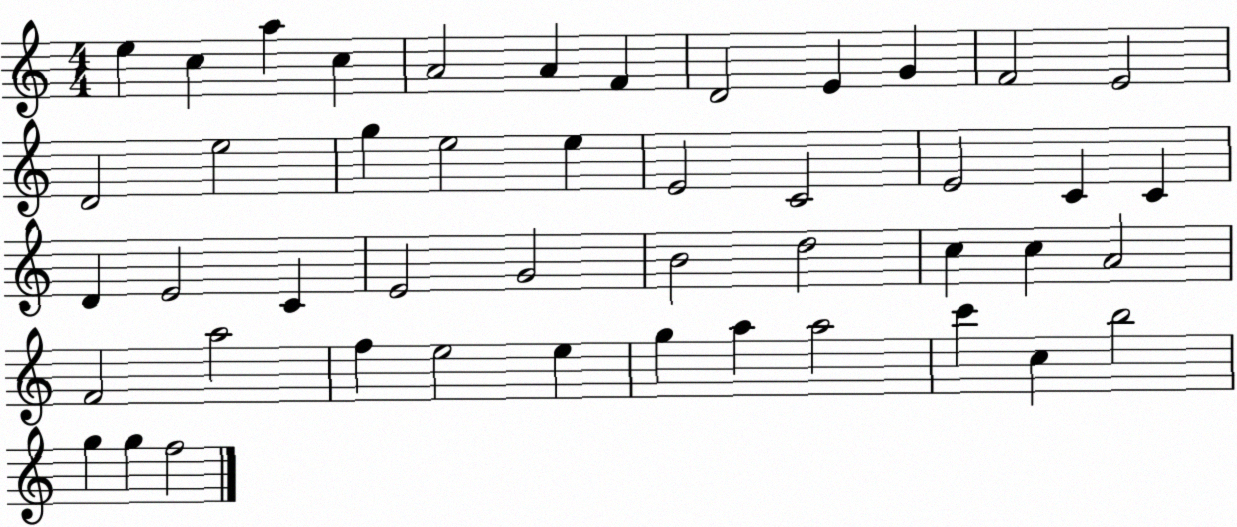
X:1
T:
M:4/4
L:1/8
K:C
e2 c2 a2 c2 | A4 A2 F2 | D4 E2 G2 | F4 E4 |
D4 e4 | g2 e4 e2 | E4 C4 | E4 C2 C2 |
D2 E4 C2 | E4 G4 | B4 d4 | c2 c2 A4 |
F4 a4 | f2 e4 e2 | g2 a2 a4 | c'2 c2 b4 |
g2 g2 f4 |]